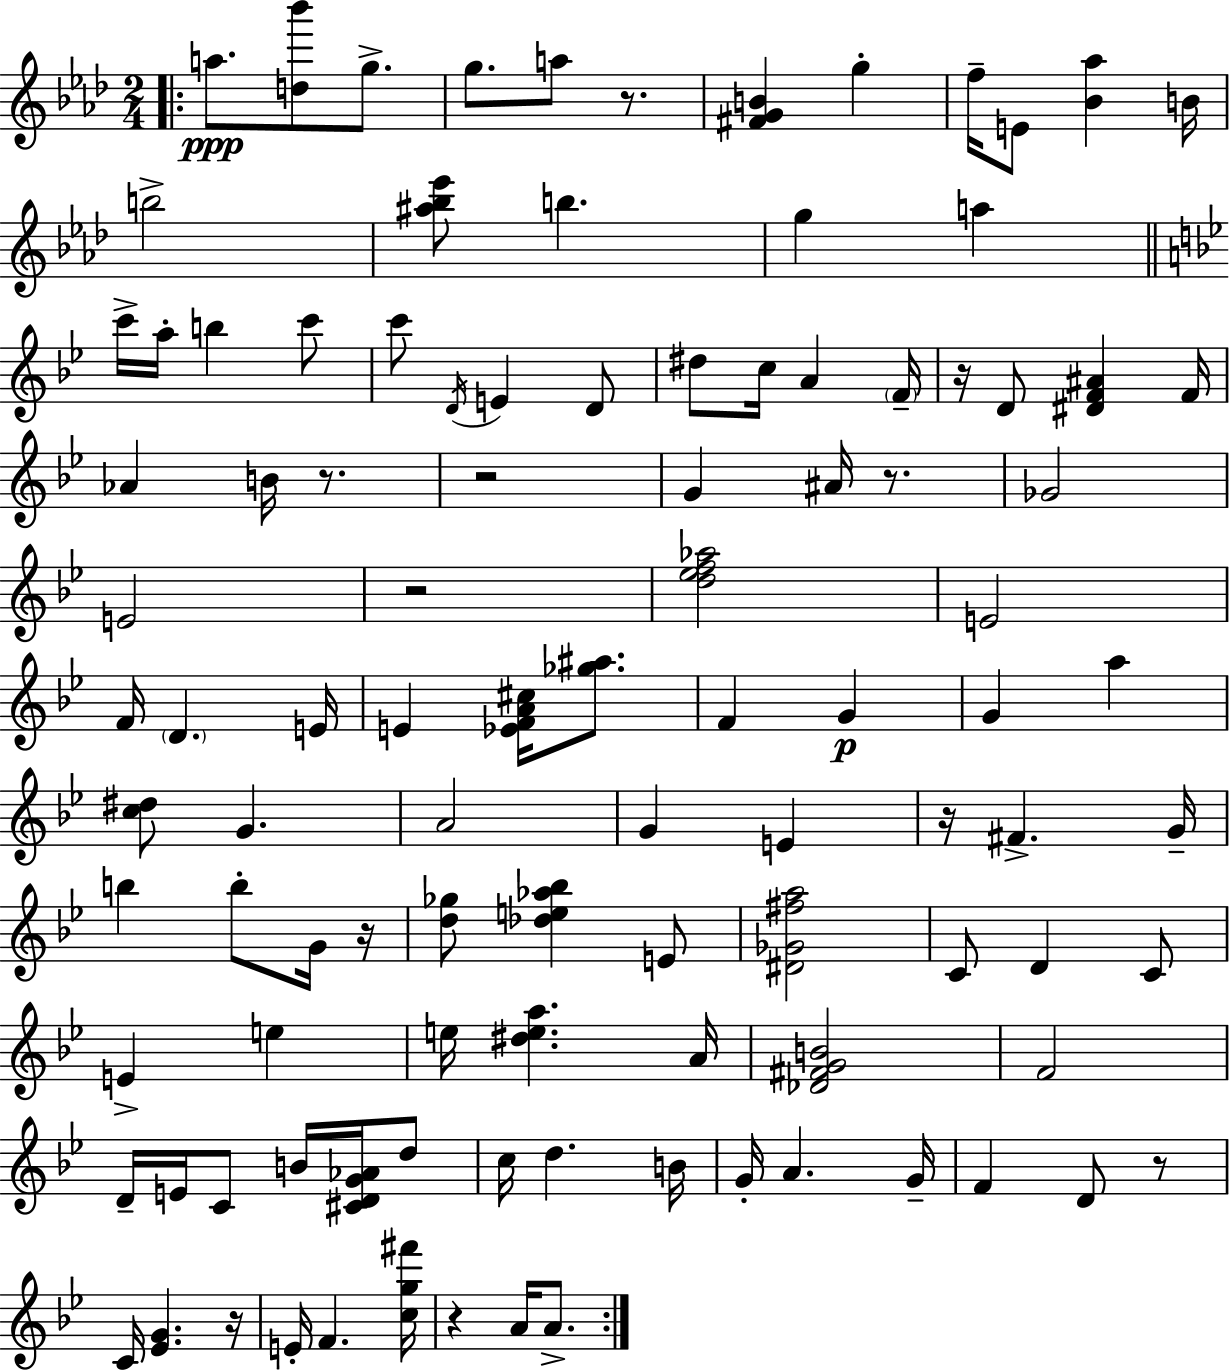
{
  \clef treble
  \numericTimeSignature
  \time 2/4
  \key aes \major
  \repeat volta 2 { \bar ".|:" a''8.\ppp <d'' bes'''>8 g''8.-> | g''8. a''8 r8. | <fis' g' b'>4 g''4-. | f''16-- e'8 <bes' aes''>4 b'16 | \break b''2-> | <ais'' bes'' ees'''>8 b''4. | g''4 a''4 | \bar "||" \break \key g \minor c'''16-> a''16-. b''4 c'''8 | c'''8 \acciaccatura { d'16 } e'4 d'8 | dis''8 c''16 a'4 \parenthesize f'16-- | r16 d'8 <dis' f' ais'>4 f'16 | \break aes'4 b'16 r8. | r2 | g'4 ais'16 r8. | ges'2 | \break e'2 | r2 | <d'' ees'' f'' aes''>2 | e'2 | \break f'16 \parenthesize d'4. e'16 | e'4 <ees' f' a' cis''>16 <ges'' ais''>8. | f'4 g'4\p | g'4 a''4 | \break <c'' dis''>8 g'4. | a'2 | g'4 e'4 | r16 fis'4.-> g'16-- | \break b''4 b''8-. g'16 r16 | <d'' ges''>8 <des'' e'' aes'' bes''>4 e'8 | <dis' ges' fis'' a''>2 | c'8 d'4 c'8 | \break e'4-> e''4 | e''16 <dis'' e'' a''>4. a'16 | <des' fis' g' b'>2 | f'2 | \break d'16-- e'16 c'8 b'16 <cis' d' g' aes'>16 d''8 | c''16 d''4. b'16 | g'16-. a'4. g'16-- | f'4 d'8 r8 | \break c'16 <ees' g'>4. r16 | e'16-. f'4. <c'' g'' fis'''>16 | r4 a'16 a'8.-> | }
}